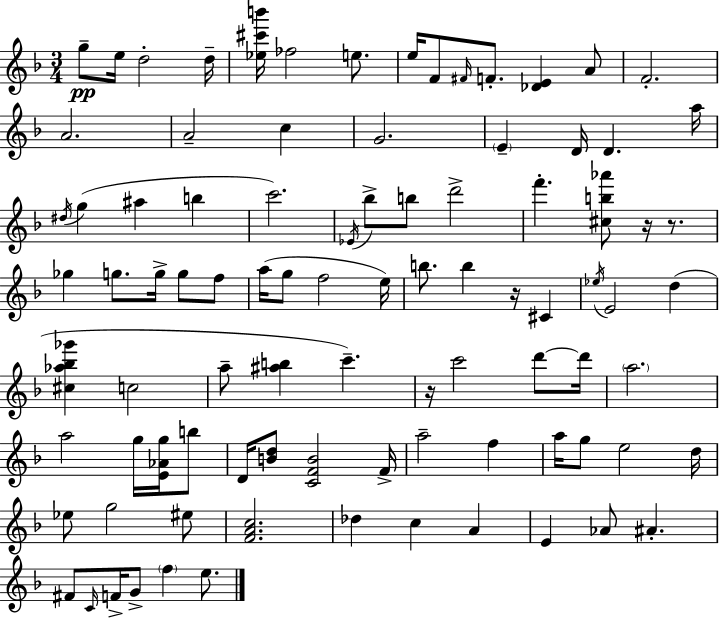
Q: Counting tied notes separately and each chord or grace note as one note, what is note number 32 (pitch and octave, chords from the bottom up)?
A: F6